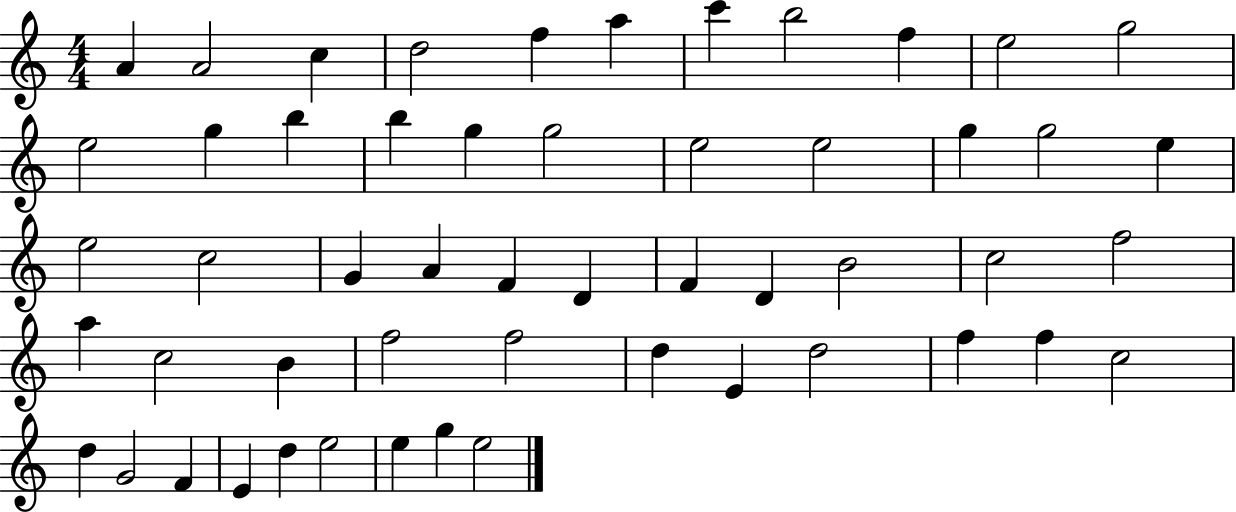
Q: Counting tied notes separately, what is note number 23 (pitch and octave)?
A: E5